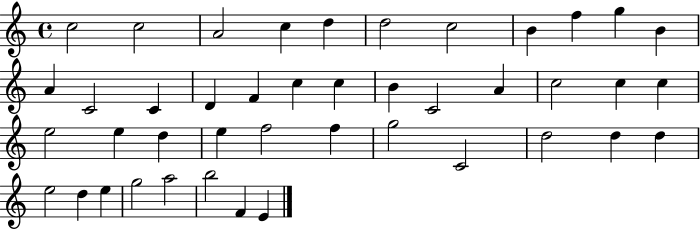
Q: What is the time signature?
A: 4/4